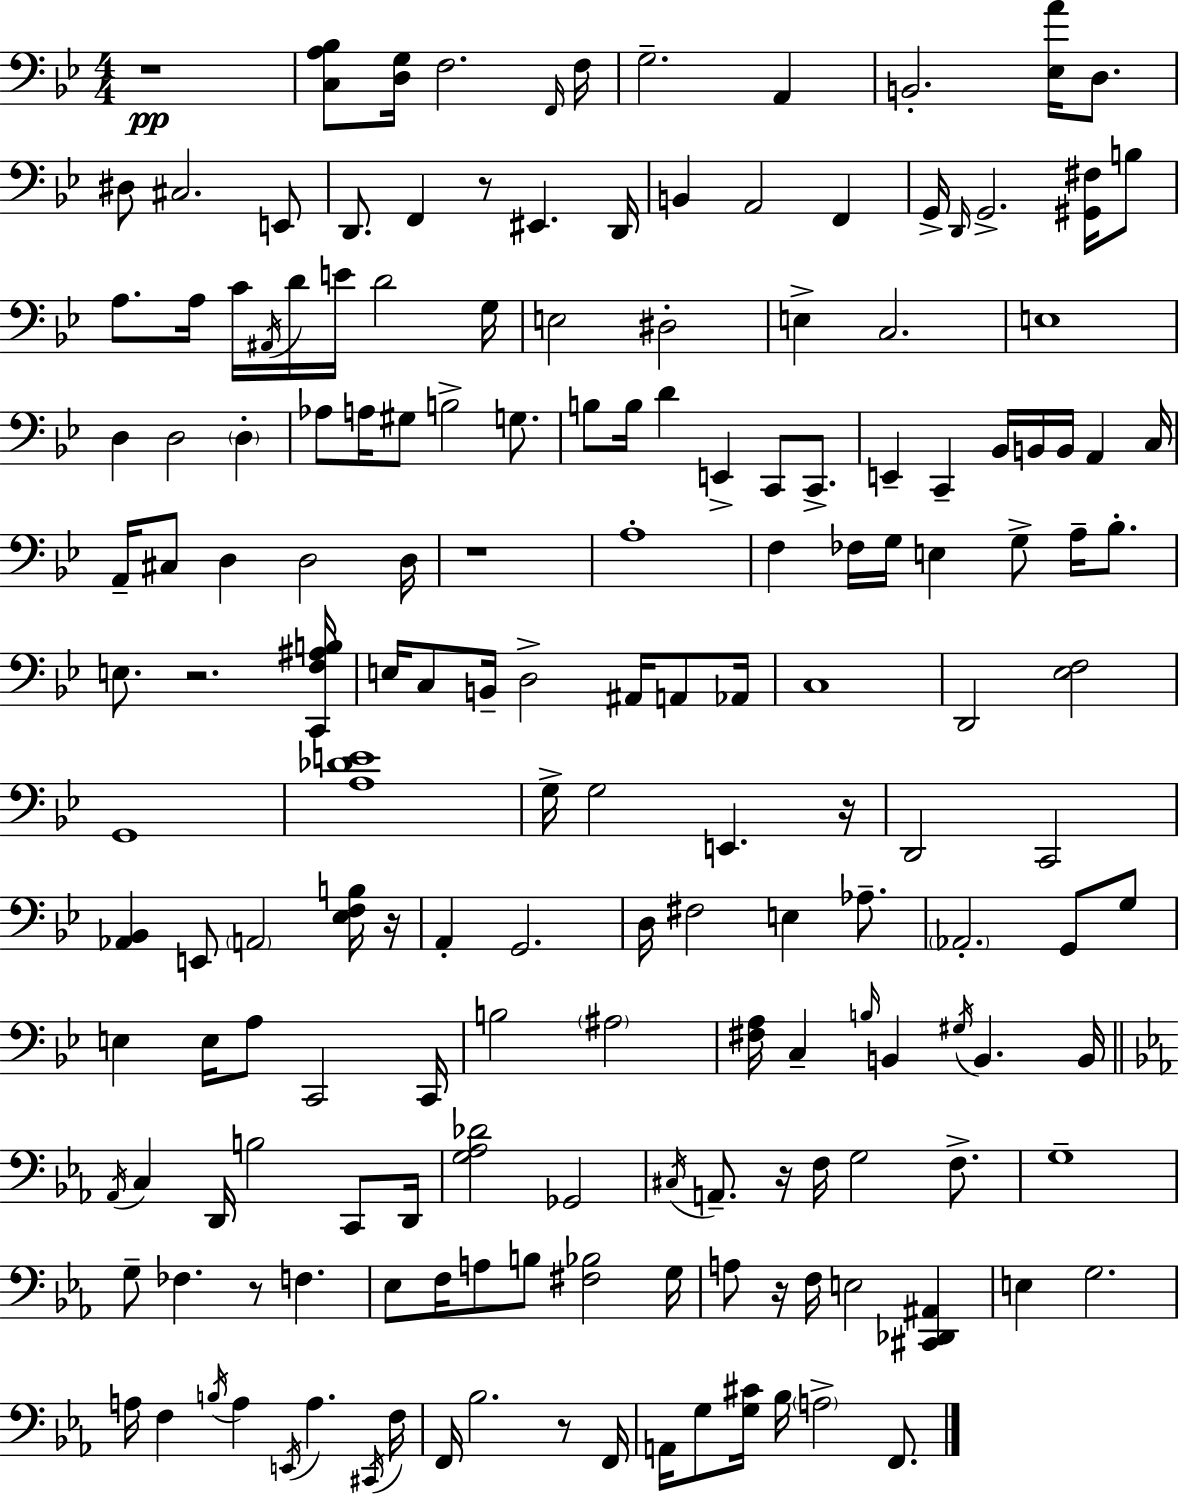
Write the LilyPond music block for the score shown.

{
  \clef bass
  \numericTimeSignature
  \time 4/4
  \key bes \major
  r1\pp | <c a bes>8 <d g>16 f2. \grace { f,16 } f16 | g2.-- a,4 | b,2.-. <ees a'>16 d8. | \break dis8 cis2. e,8 | d,8. f,4 r8 eis,4. d,16 | b,4 a,2 f,4 | g,16-> \grace { d,16 } g,2.-> <gis, fis>16 b8 | \break a8. a16 c'16 \acciaccatura { ais,16 } d'16 e'16 d'2 g16 | e2 dis2-. | e4-> c2. | e1 | \break d4 d2 \parenthesize d4-. | aes8 a16 gis8 b2-> g8. | b8 b16 d'4 e,4-> c,8 c,8.-> | e,4-- c,4-- bes,16 b,16 b,16 a,4 c16 | \break a,16-- cis8 d4 d2 d16 | r1 | a1-. | f4 fes16 g16 e4 g8-> a16-- bes8.-. | \break e8. r2. <c, f ais b>16 | e16 c8 b,16-- d2-> ais,16 a,8 aes,16 | c1 | d,2 <ees f>2 | \break g,1 | <a des' e'>1 | g16-> g2 e,4. r16 | d,2 c,2 | \break <aes, bes,>4 e,8 \parenthesize a,2 <ees f b>16 r16 | a,4-. g,2. | d16 fis2 e4 aes8.-- | \parenthesize aes,2.-. g,8 g8 | \break e4 e16 a8 c,2 c,16 | b2 \parenthesize ais2 | <fis a>16 c4-- \grace { b16 } b,4 \acciaccatura { gis16 } b,4. b,16 | \bar "||" \break \key c \minor \acciaccatura { aes,16 } c4 d,16 b2 c,8 d,16 | <g aes des'>2 ges,2 | \acciaccatura { cis16 } a,8.-- r16 f16 g2 f8.-> | g1-- | \break g8-- fes4. r8 f4. | ees8 f16 a8 b8 <fis bes>2 g16 | a8 r16 f16 e2 <cis, des, ais,>4 | e4 g2. | \break a16 f4 \acciaccatura { b16 } a4 \acciaccatura { e,16 } a4. \acciaccatura { cis,16 } f16 | f,16 bes2. r8 f,16 | a,16 g8 <g cis'>16 bes16 \parenthesize a2-> f,8. | \bar "|."
}